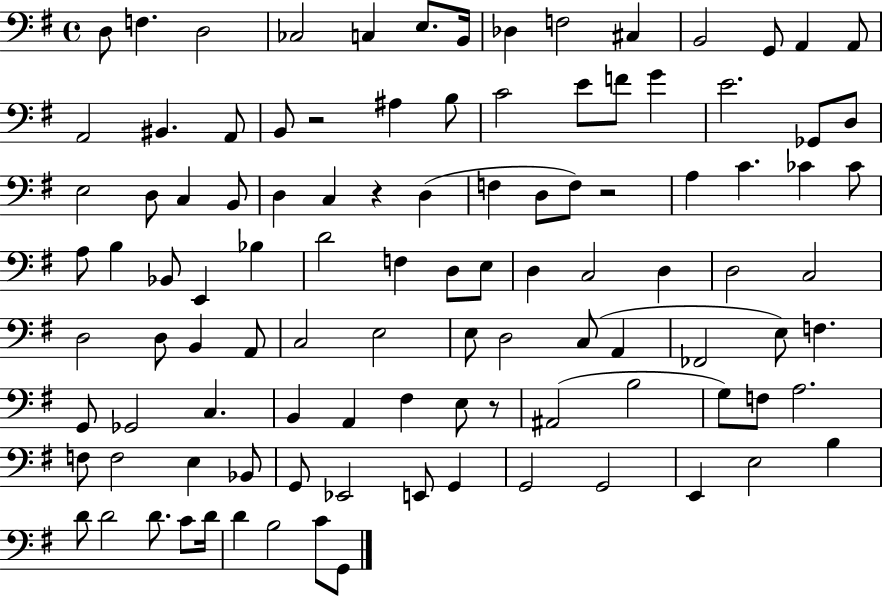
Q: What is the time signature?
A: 4/4